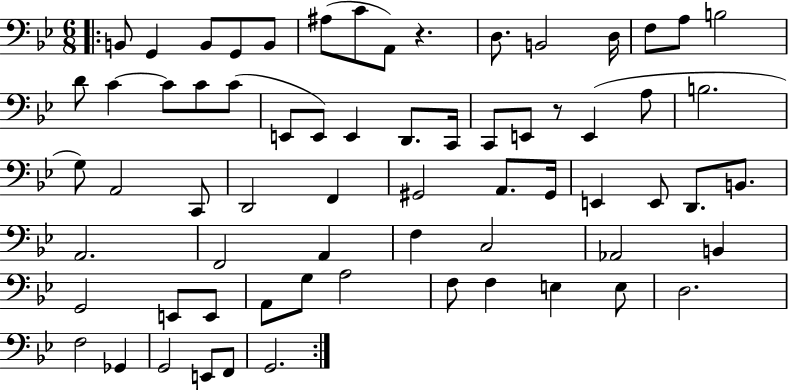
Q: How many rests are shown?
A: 2